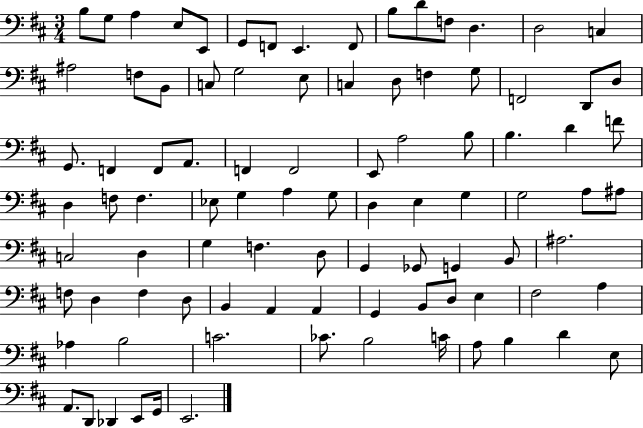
{
  \clef bass
  \numericTimeSignature
  \time 3/4
  \key d \major
  b8 g8 a4 e8 e,8 | g,8 f,8 e,4. f,8 | b8 d'8 f8 d4. | d2 c4 | \break ais2 f8 b,8 | c8 g2 e8 | c4 d8 f4 g8 | f,2 d,8 d8 | \break g,8. f,4 f,8 a,8. | f,4 f,2 | e,8 a2 b8 | b4. d'4 f'8 | \break d4 f8 f4. | ees8 g4 a4 g8 | d4 e4 g4 | g2 a8 ais8 | \break c2 d4 | g4 f4. d8 | g,4 ges,8 g,4 b,8 | ais2. | \break f8 d4 f4 d8 | b,4 a,4 a,4 | g,4 b,8 d8 e4 | fis2 a4 | \break aes4 b2 | c'2. | ces'8. b2 c'16 | a8 b4 d'4 e8 | \break a,8. d,8 des,4 e,8 g,16 | e,2. | \bar "|."
}